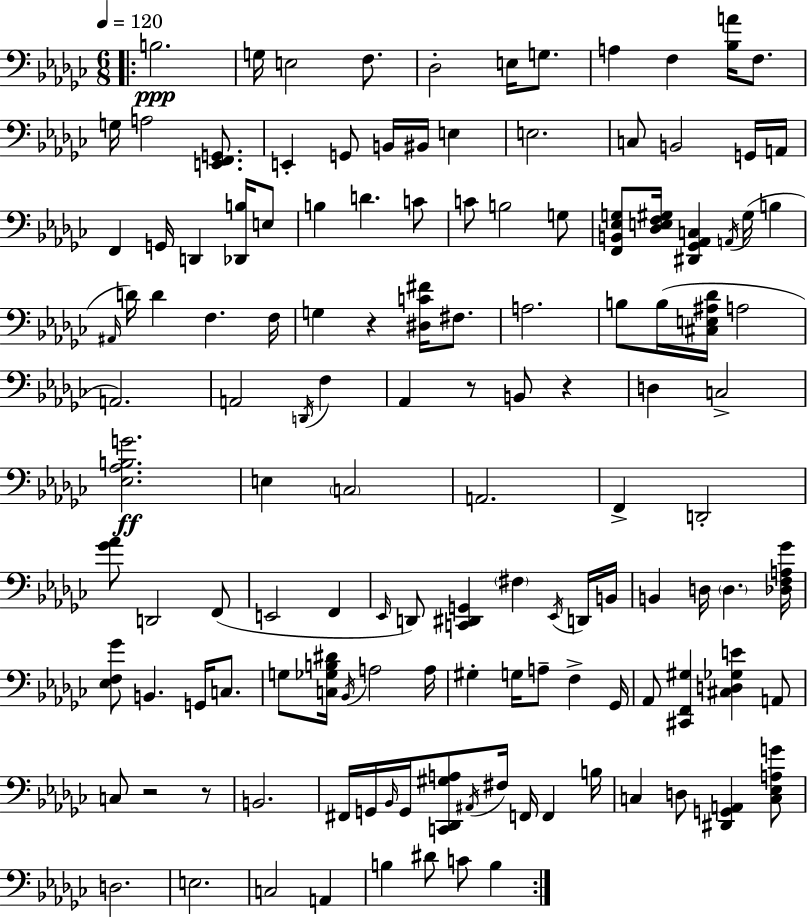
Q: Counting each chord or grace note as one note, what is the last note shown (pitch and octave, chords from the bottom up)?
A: B3